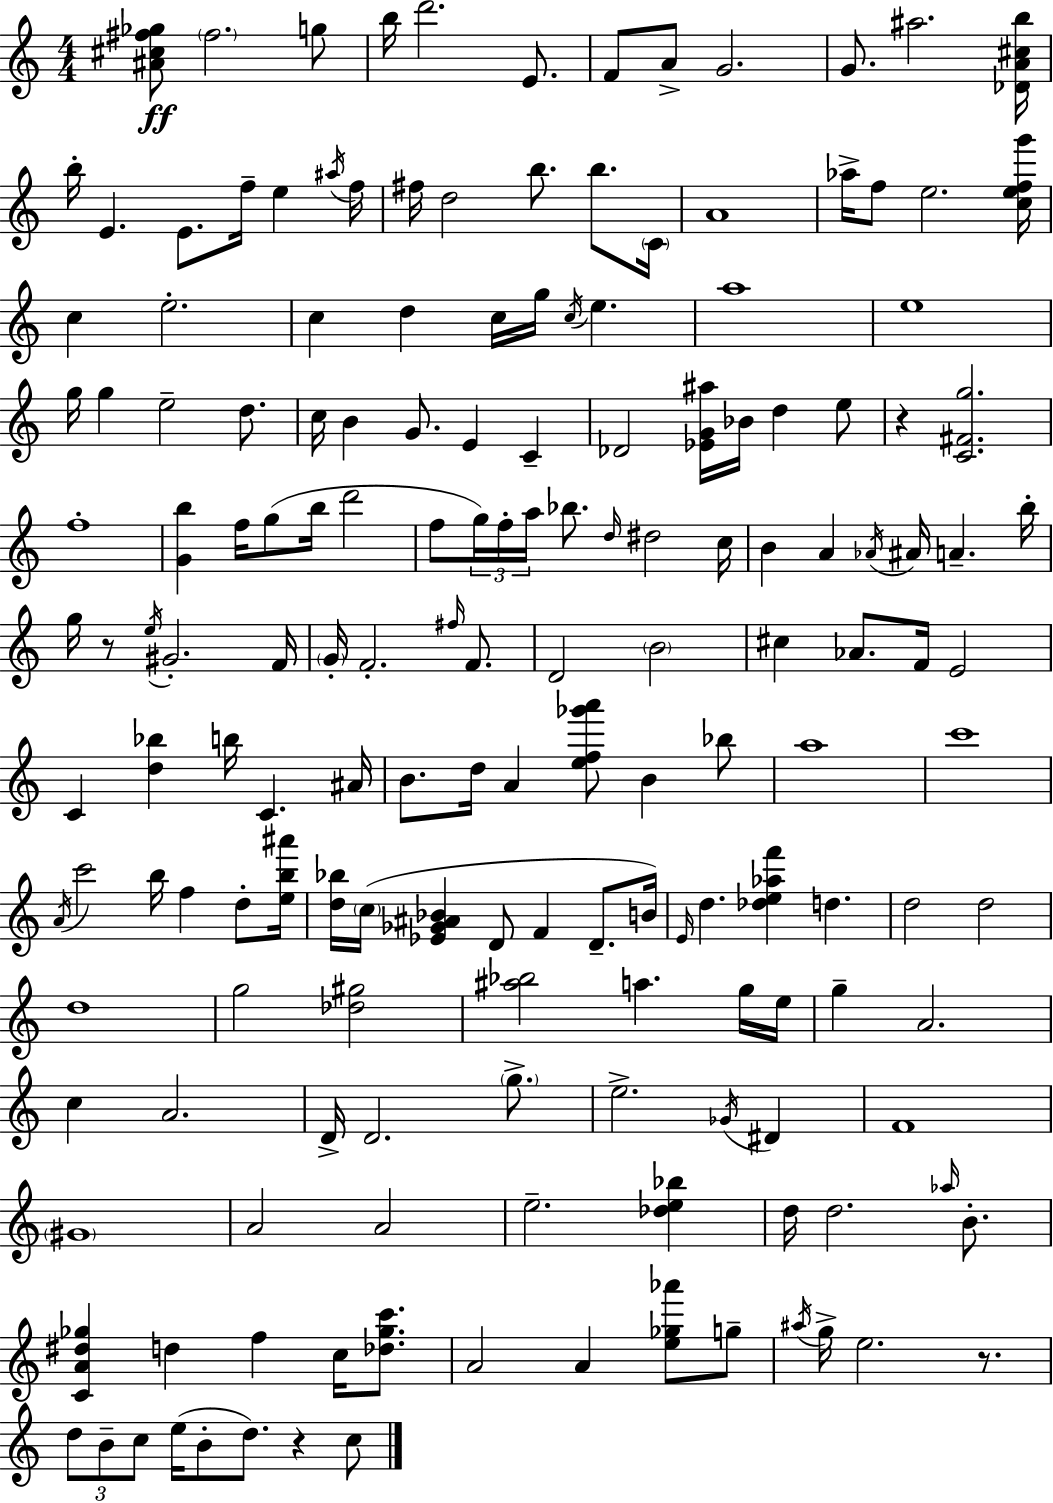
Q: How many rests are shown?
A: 4